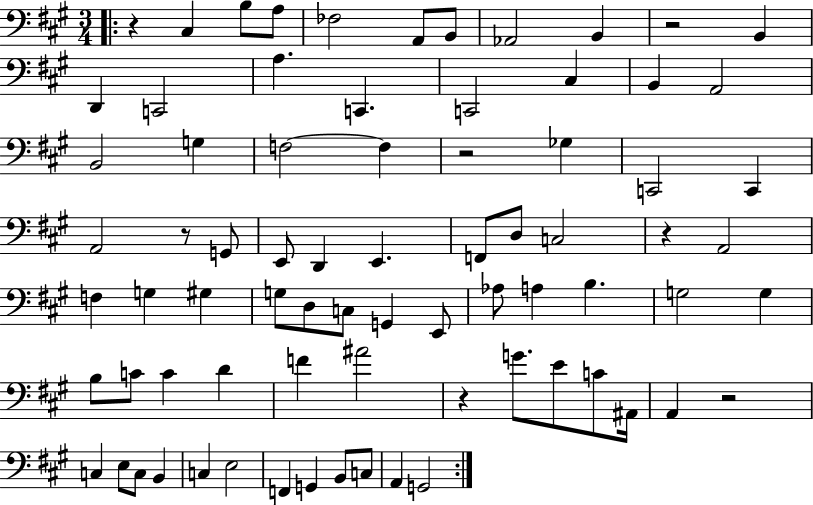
{
  \clef bass
  \numericTimeSignature
  \time 3/4
  \key a \major
  \repeat volta 2 { \bar ".|:" r4 cis4 b8 a8 | fes2 a,8 b,8 | aes,2 b,4 | r2 b,4 | \break d,4 c,2 | a4. c,4. | c,2 cis4 | b,4 a,2 | \break b,2 g4 | f2~ f4 | r2 ges4 | c,2 c,4 | \break a,2 r8 g,8 | e,8 d,4 e,4. | f,8 d8 c2 | r4 a,2 | \break f4 g4 gis4 | g8 d8 c8 g,4 e,8 | aes8 a4 b4. | g2 g4 | \break b8 c'8 c'4 d'4 | f'4 ais'2 | r4 g'8. e'8 c'8 ais,16 | a,4 r2 | \break c4 e8 c8 b,4 | c4 e2 | f,4 g,4 b,8 c8 | a,4 g,2 | \break }
}